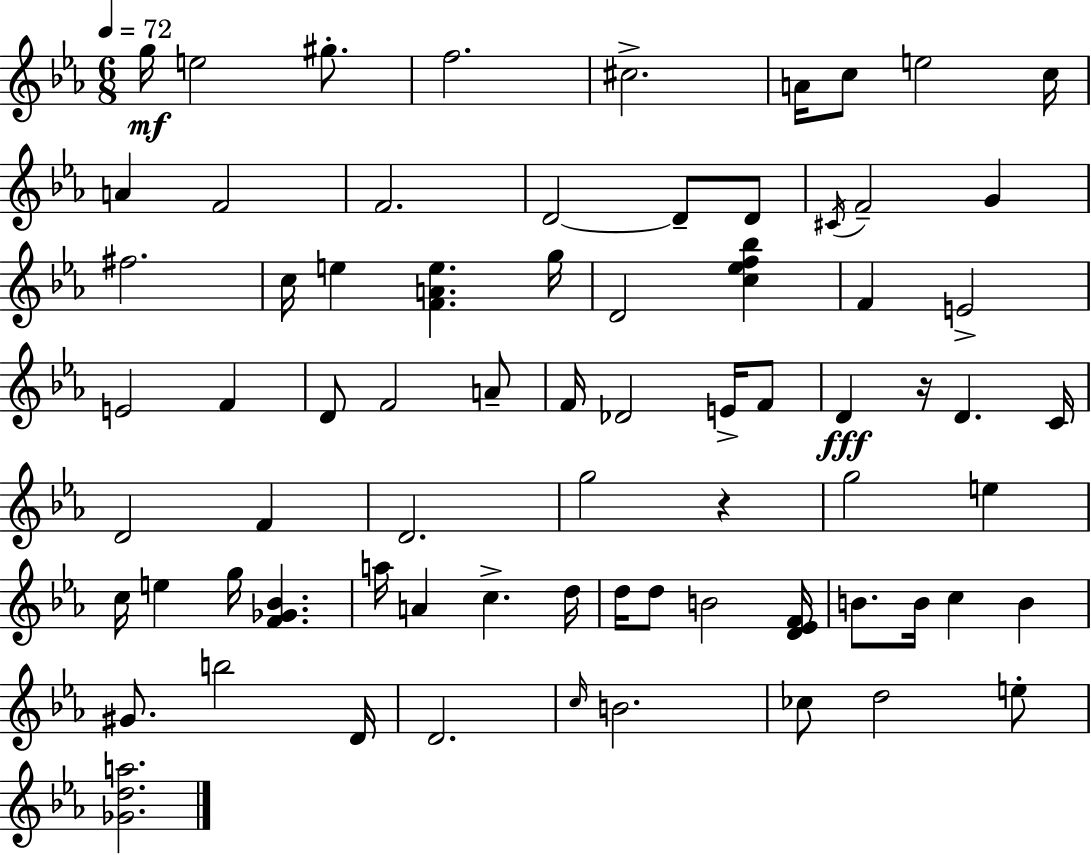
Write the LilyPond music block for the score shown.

{
  \clef treble
  \numericTimeSignature
  \time 6/8
  \key ees \major
  \tempo 4 = 72
  g''16\mf e''2 gis''8.-. | f''2. | cis''2.-> | a'16 c''8 e''2 c''16 | \break a'4 f'2 | f'2. | d'2~ d'8-- d'8 | \acciaccatura { cis'16 } f'2-- g'4 | \break fis''2. | c''16 e''4 <f' a' e''>4. g''16 | d'2 <c'' ees'' f'' bes''>4 | f'4 e'2-> | \break e'2 f'4 | d'8 f'2 a'8-- | f'16 des'2 e'16-> f'8 | d'4\fff r16 d'4. c'16 | \break d'2 f'4 | d'2. | g''2 r4 | g''2 e''4 | \break c''16 e''4 g''16 <f' ges' bes'>4. | a''16 a'4 c''4.-> d''16 | d''16 d''8 b'2 <d' ees' f'>16 | b'8. b'16 c''4 b'4 | \break gis'8. b''2 d'16 | d'2. | \grace { c''16 } b'2. | ces''8 d''2 e''8-. | \break <ges' d'' a''>2. | \bar "|."
}